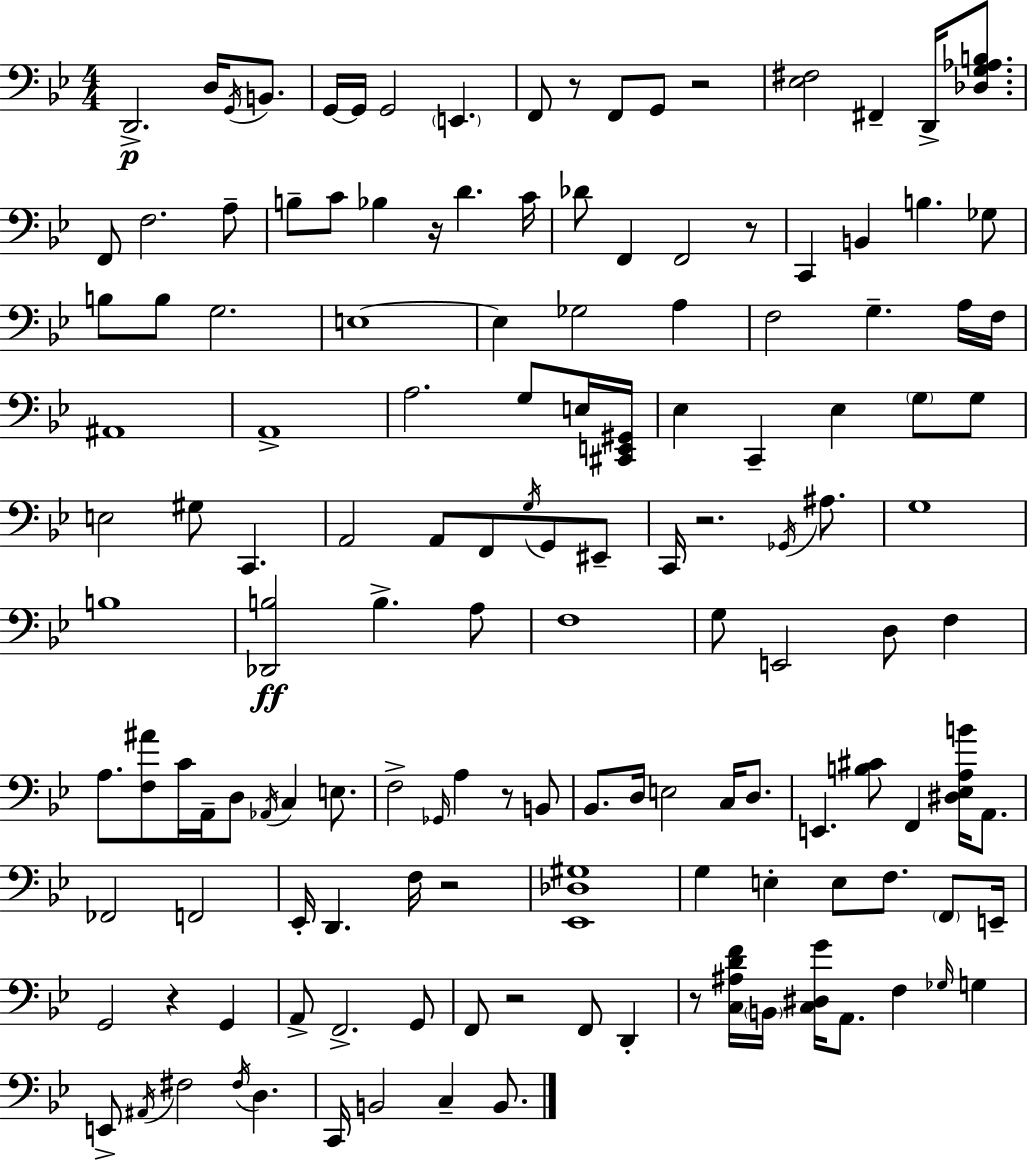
X:1
T:
M:4/4
L:1/8
K:Bb clef=bass
!p!!accent!D,,6 D,/2 {/G,,/2} =B,,3/2 | G,,/2- G,,/2 G,,4 =E,,3 | F,, z F,, G,, z4 | [E,^F,]4 !tenuto!^F,,2 !accent!D,,/2 [_D,G,_A,=B,]3/2 |
F,, F,6 !tenuto!A, | !tenuto!=B, C _B,2 z/2 D3 C/2 | _D F,,2 F,,4 z | C,,2 =B,,2 =B,3 _G, |
=B, =B, G,6 | =E,8- | =E,2 _G,4 A,2 | F,4 !tenuto!G,3 A,/2 F,/2 |
^A,,8 | !accent!A,,8 | A,6 G, =E,/2 [^C,,=E,,^G,,]/2 | E,2 !tenuto!C,,2 E,2 G, G, |
=E,4 ^G, C,,3 | A,,4 A,, F,, {/G,/2} G,, !tenuto!^E,, | C,,/2 z6 {/_G,,/2} ^A,3/2 | G,8 |
=B,8 | !ff![_D,,=B,]4 !accent!=B,3 A, | F,8 | G, =E,,4 D, F,2 |
A,3/2 [F,^A] C/2 !tenuto!=A,,/2 D, {/_A,,/2} C,2 =E,3/2 | !accent!F,4 {_G,,/2} A,2 z =B,, | B,,3/2 D,/2 =E,4 C,/2 D,3/2 | =E,,3 [=B,^C] F,,2 [^D,_E,A,=B]/2 A,,3/2 |
_F,,4 =F,,4 | .E,,/2 D,,3 F,/2 z4 | [E,,_D,^G,]8 | G,2 .=E,2 =E, F,3/2 F,, !tenuto!=E,,/2 |
G,,4 z2 G,,2 | !accent!A,, !accent!F,,6 G,, | F,, z4 F,, .D,,2 | z [C,^A,DF]/2 =B,,/2 [C,^D,G]/2 =A,,3/2 F,2 {_G,/2} =G,2 |
!accent!=E,, {/^A,,/2} ^F,4 {/^F,/2} D,3 | C,,/2 =B,,4 !tenuto!C,2 =B,,3/2 |]